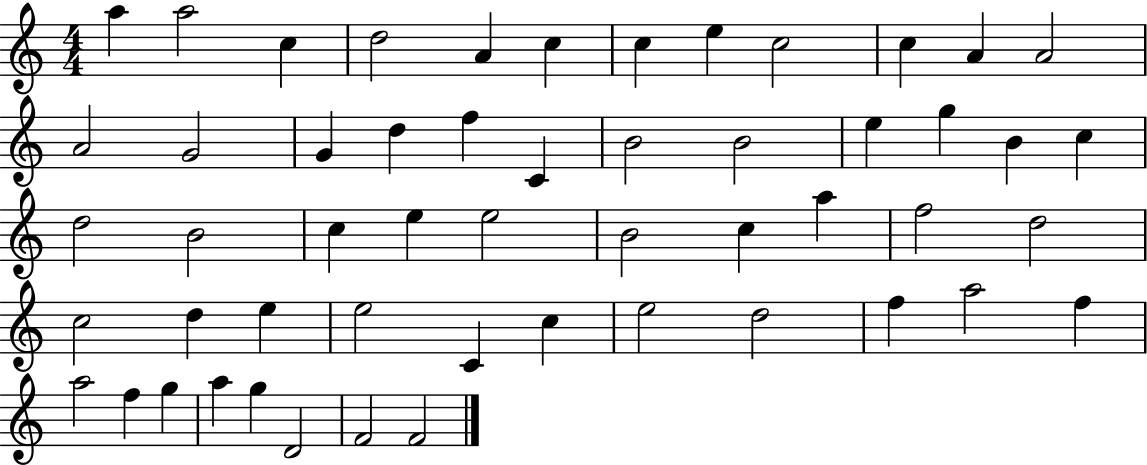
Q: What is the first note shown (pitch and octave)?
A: A5